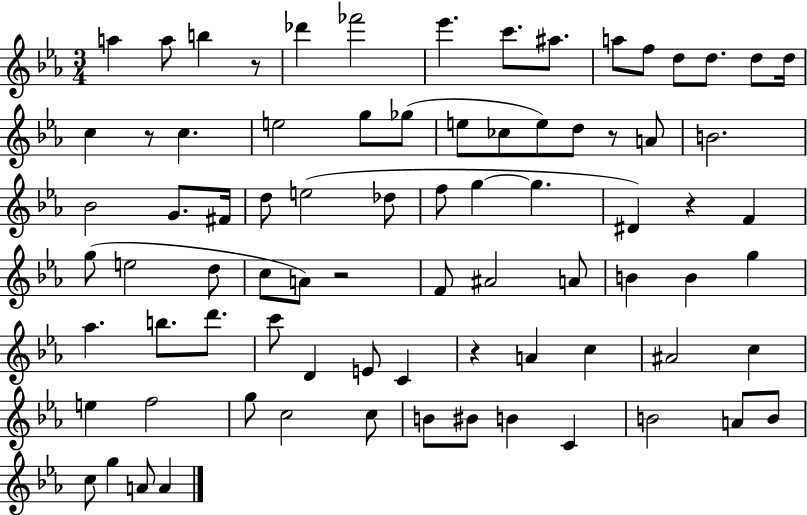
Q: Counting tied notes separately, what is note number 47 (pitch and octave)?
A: G5